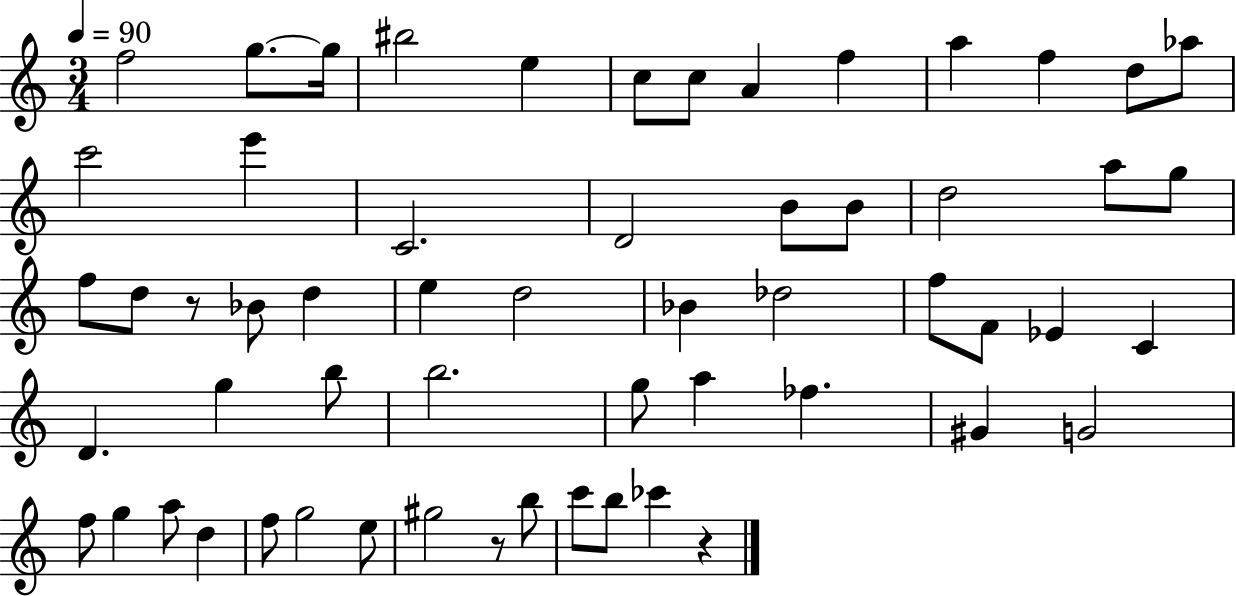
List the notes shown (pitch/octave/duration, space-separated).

F5/h G5/e. G5/s B#5/h E5/q C5/e C5/e A4/q F5/q A5/q F5/q D5/e Ab5/e C6/h E6/q C4/h. D4/h B4/e B4/e D5/h A5/e G5/e F5/e D5/e R/e Bb4/e D5/q E5/q D5/h Bb4/q Db5/h F5/e F4/e Eb4/q C4/q D4/q. G5/q B5/e B5/h. G5/e A5/q Fb5/q. G#4/q G4/h F5/e G5/q A5/e D5/q F5/e G5/h E5/e G#5/h R/e B5/e C6/e B5/e Cb6/q R/q